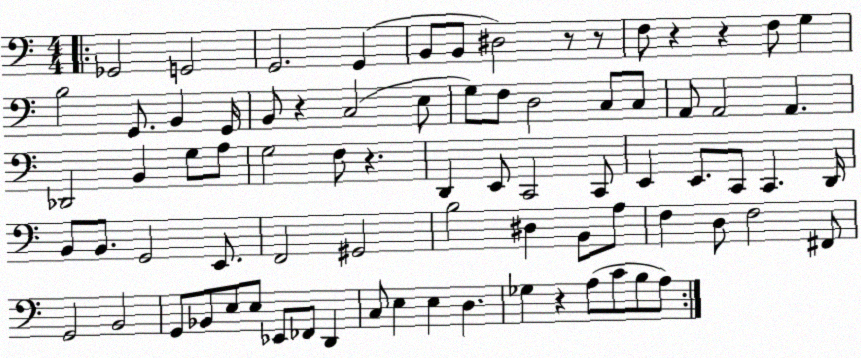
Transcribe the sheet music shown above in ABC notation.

X:1
T:
M:4/4
L:1/8
K:C clef=bass
|: _G,,4 =G,,4 | G,,6 (G,,2 | B,, B,, ^D,4) z z | F, z2 z2 F, G,2 |
B,4 G,,3/2 B,,2 G,,/2 | B,, z2 (C,4 E, | G,) F, D,4 C, C, | A,, A,,4 A,,3 |
_D,,4 B,,2 G, A, | G,4 F, z3 | D,,2 E,, C,,4 C,, | E,,2 E,,3/2 C,, C,,3 D,,/2 |
B,, B,,3/2 G,,4 E,,3/2 | F,,4 ^G,,4 | B,4 ^D,2 B,, A, | F,2 D, F,4 ^F,, |
G,,4 B,,4 | G,, _B,, E, E, _E,, _F,, D,,2 | C, E,2 E,2 D,3 | _G,2 z2 (A, C B, A,) :|